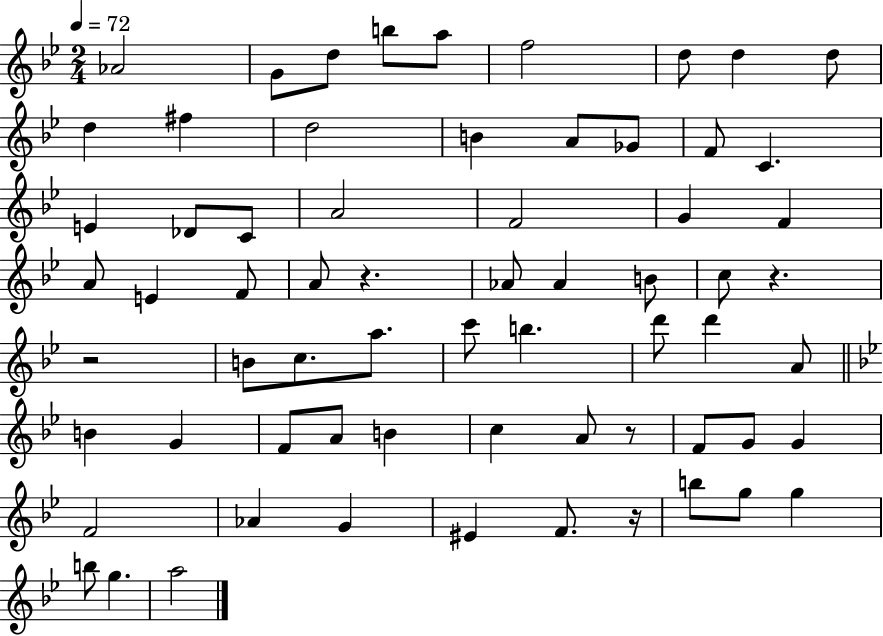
Ab4/h G4/e D5/e B5/e A5/e F5/h D5/e D5/q D5/e D5/q F#5/q D5/h B4/q A4/e Gb4/e F4/e C4/q. E4/q Db4/e C4/e A4/h F4/h G4/q F4/q A4/e E4/q F4/e A4/e R/q. Ab4/e Ab4/q B4/e C5/e R/q. R/h B4/e C5/e. A5/e. C6/e B5/q. D6/e D6/q A4/e B4/q G4/q F4/e A4/e B4/q C5/q A4/e R/e F4/e G4/e G4/q F4/h Ab4/q G4/q E#4/q F4/e. R/s B5/e G5/e G5/q B5/e G5/q. A5/h